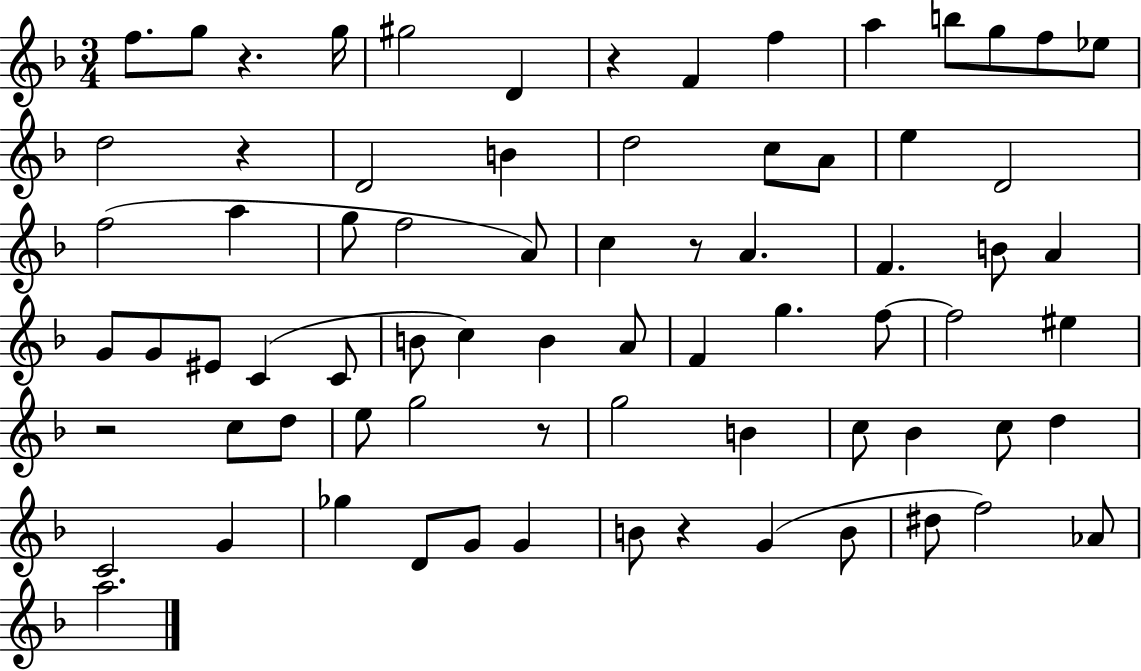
{
  \clef treble
  \numericTimeSignature
  \time 3/4
  \key f \major
  f''8. g''8 r4. g''16 | gis''2 d'4 | r4 f'4 f''4 | a''4 b''8 g''8 f''8 ees''8 | \break d''2 r4 | d'2 b'4 | d''2 c''8 a'8 | e''4 d'2 | \break f''2( a''4 | g''8 f''2 a'8) | c''4 r8 a'4. | f'4. b'8 a'4 | \break g'8 g'8 eis'8 c'4( c'8 | b'8 c''4) b'4 a'8 | f'4 g''4. f''8~ | f''2 eis''4 | \break r2 c''8 d''8 | e''8 g''2 r8 | g''2 b'4 | c''8 bes'4 c''8 d''4 | \break c'2 g'4 | ges''4 d'8 g'8 g'4 | b'8 r4 g'4( b'8 | dis''8 f''2) aes'8 | \break a''2. | \bar "|."
}